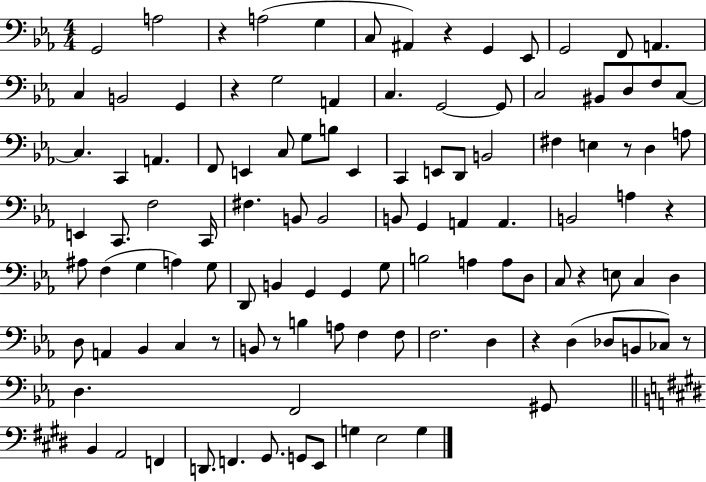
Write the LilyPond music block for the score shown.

{
  \clef bass
  \numericTimeSignature
  \time 4/4
  \key ees \major
  g,2 a2 | r4 a2( g4 | c8 ais,4) r4 g,4 ees,8 | g,2 f,8 a,4. | \break c4 b,2 g,4 | r4 g2 a,4 | c4. g,2~ g,8 | c2 bis,8 d8 f8 c8~ | \break c4. c,4 a,4. | f,8 e,4 c8 g8 b8 e,4 | c,4 e,8 d,8 b,2 | fis4 e4 r8 d4 a8 | \break e,4 c,8. f2 c,16 | fis4. b,8 b,2 | b,8 g,4 a,4 a,4. | b,2 a4 r4 | \break ais8 f4( g4 a4) g8 | d,8 b,4 g,4 g,4 g8 | b2 a4 a8 d8 | c8 r4 e8 c4 d4 | \break d8 a,4 bes,4 c4 r8 | b,8 r8 b4 a8 f4 f8 | f2. d4 | r4 d4( des8 b,8 ces8) r8 | \break d4. f,2 gis,8 | \bar "||" \break \key e \major b,4 a,2 f,4 | d,8. f,4. gis,8. g,8 e,8 | g4 e2 g4 | \bar "|."
}